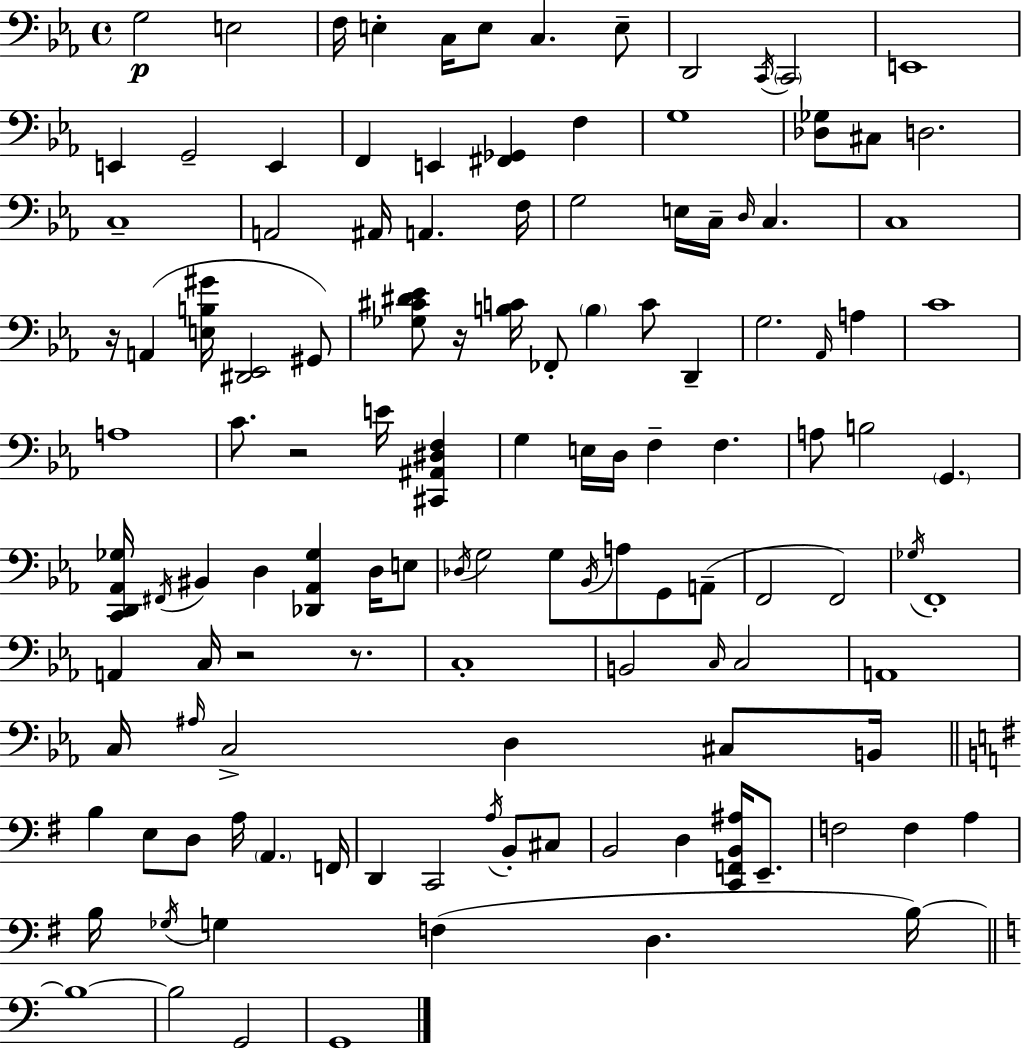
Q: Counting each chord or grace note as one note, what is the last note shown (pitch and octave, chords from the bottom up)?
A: G2